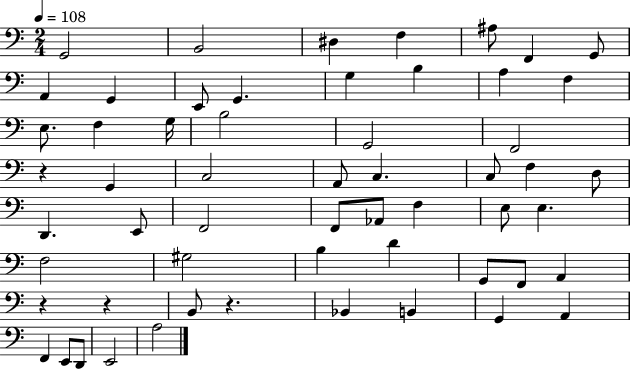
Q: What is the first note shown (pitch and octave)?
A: G2